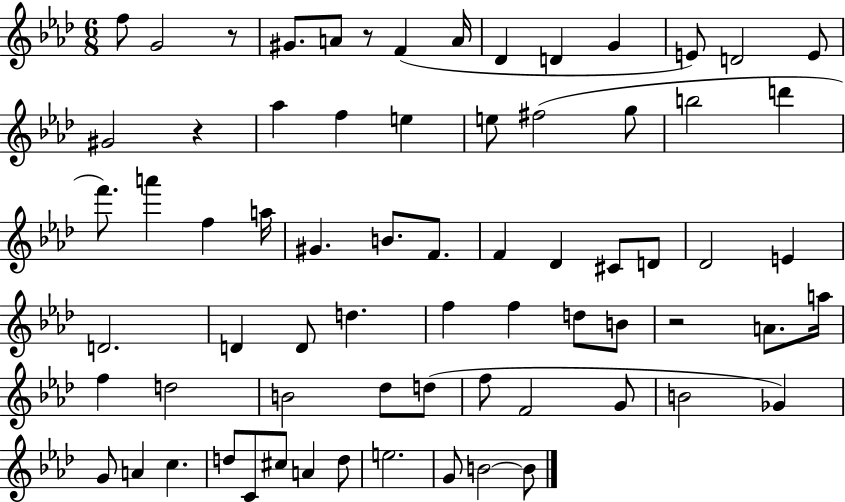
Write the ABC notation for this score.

X:1
T:
M:6/8
L:1/8
K:Ab
f G4 z | ^G3/2 =A z (F2 =A/2 | D2 =D2 G2 | =E) =D4 =E |
^G4 z2 | a2 f2 =e2 | =e (^f4 g | =b4 =d'2 |
f'3/2) =a'2 f2 =a/2 | ^G3 =B3/2 F3/2 | F2 D2 ^C =D | D4 =E2 |
=D6 | =D2 =D =d3 | f2 f2 =d =B | z4 =A3/2 =a/2 |
f2 =d4 | =B4 d (=d | f F4 G | =B4 _G2) |
G =A2 c3 | =d C ^c =A2 =d | =e6 | G =B4- =B |]